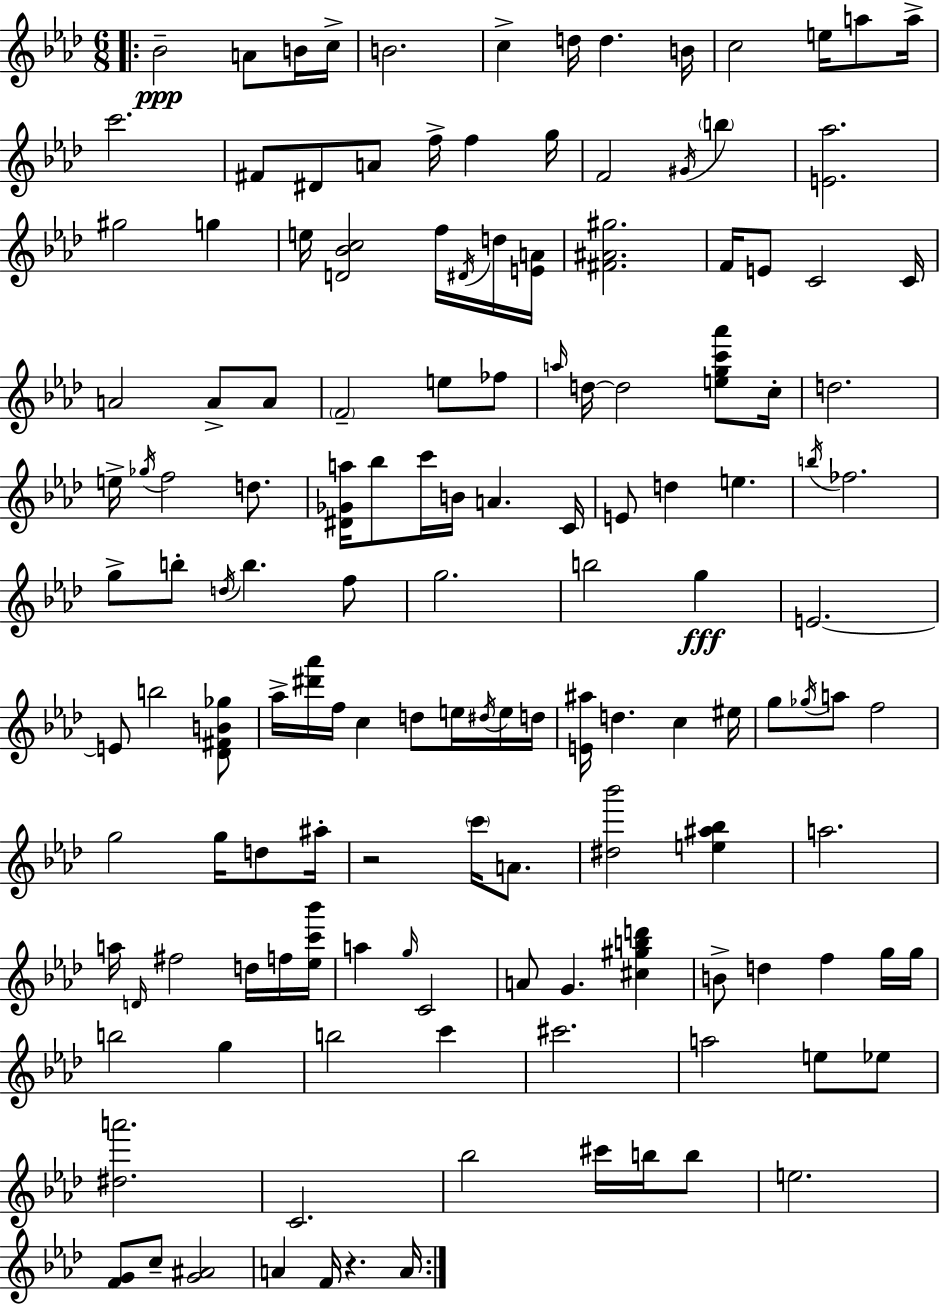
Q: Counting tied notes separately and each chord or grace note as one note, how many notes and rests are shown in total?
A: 142